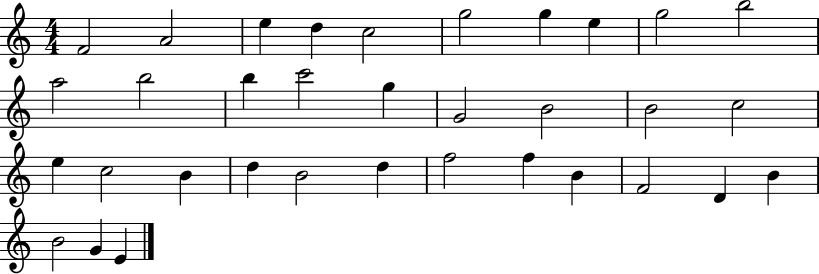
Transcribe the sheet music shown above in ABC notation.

X:1
T:
M:4/4
L:1/8
K:C
F4 A4 | e2 d2 c4 | g4 g2 e2 | g4 b4 |
a4 b4 | b2 c'4 g2 | G4 B4 | B4 c4 |
e2 c4 B2 | d2 B4 d2 | f4 f2 B2 | F4 D2 B2 |
B4 G2 E2 |]